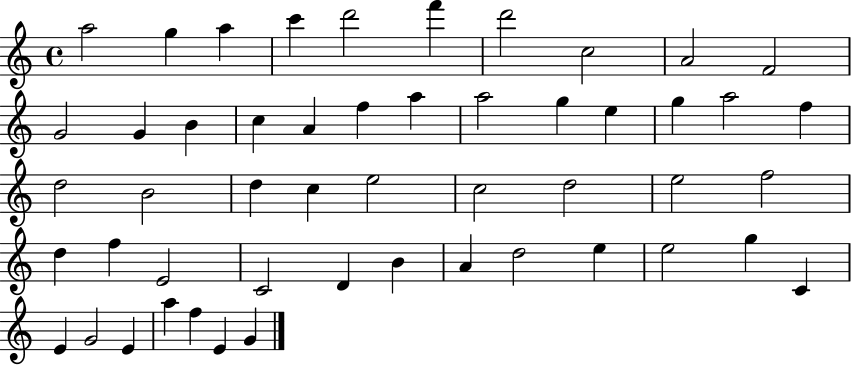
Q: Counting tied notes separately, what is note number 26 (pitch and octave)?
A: D5